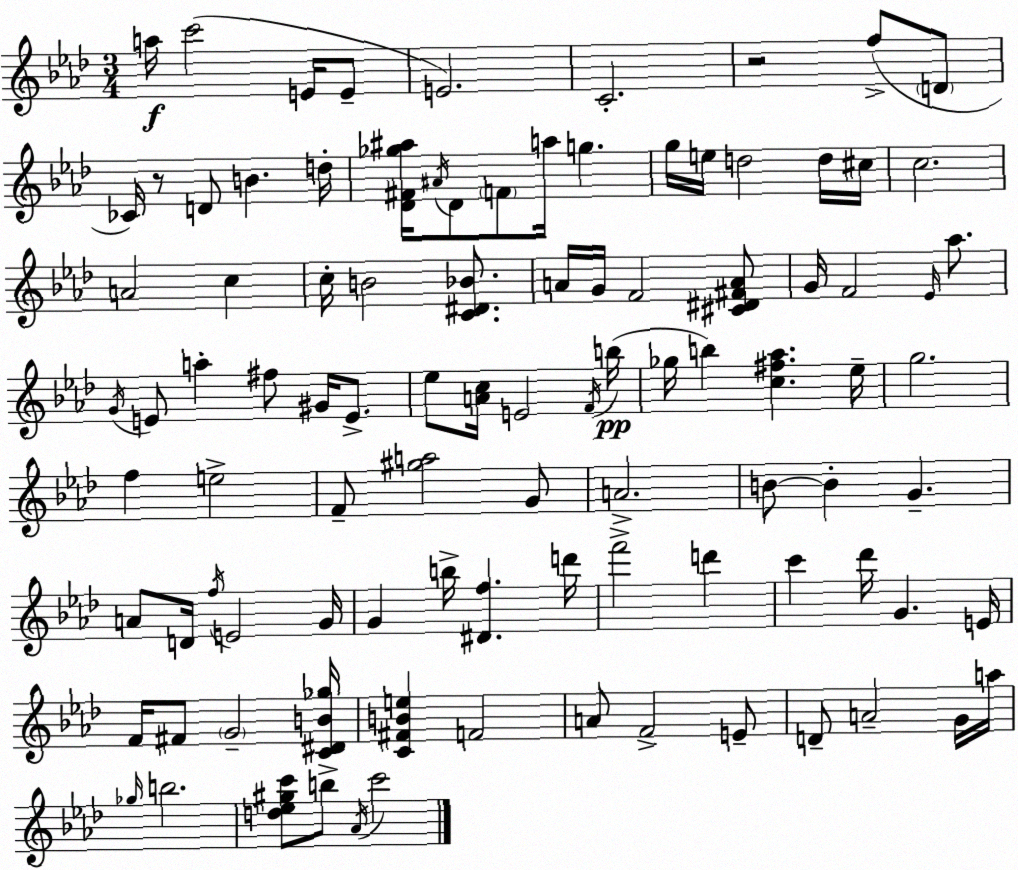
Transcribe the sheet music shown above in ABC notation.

X:1
T:
M:3/4
L:1/8
K:Fm
!f!=a/2 (c'4 =E/2 !tenuto!=E | =E6) | .C6 | z4 (!accent!f =D |
_C/2) z =D =B3 .=d/2 | [D^F_g^a]/2 {/^A/2} D =F =a/2 =g3 | g/2 =e/2 =d4 =d/2 ^c/2 | c6 |
=A4 c2 | .c/2 =B4 [C^D_B]3/2 | =A/2 G/2 F4 [^C^D^F=A] | G/2 F4 {E/2} a3/2 |
{/G/2} =E .=a2 ^f ^G/2 !accent!=E3/2 | e [=Ac]/2 =E4 {/F/2} (!pp!=b/2 | _g/2 =b2) [c^fa]3 !tenuto!e/2 | g6 |
f2 !accent!=e4 | !tenuto!F [^g=a]4 =G | !accent!=A6 | =B- .=B2 !tenuto!G3 |
=A =D/2 {/f/2} =E4 G/2 | G2 !accent!=b/2 [^Df]3 =d'/2 | !accent!f'4 =d'2 | c'2 d'/2 G3 =E/2 |
F/2 ^F !tenuto!G4 [C^D=B_g]/2 | [C^F=B=e]2 =F4 | =A !accent!F4 !tenuto!=E | !tenuto!=D !tenuto!=A4 G/2 =a/2 |
{_g/2} =b6 | [=de^gc'] !accent!=b {/A/2} c'4 |]